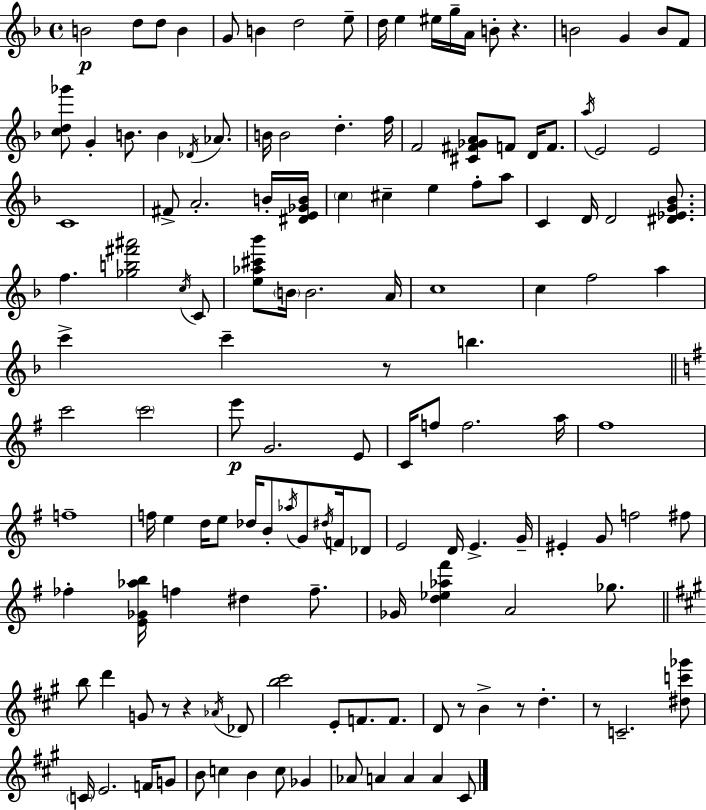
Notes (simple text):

B4/h D5/e D5/e B4/q G4/e B4/q D5/h E5/e D5/s E5/q E#5/s G5/s A4/s B4/e R/q. B4/h G4/q B4/e F4/e [C5,D5,Gb6]/e G4/q B4/e. B4/q {Db4/s} Ab4/e. B4/s B4/h D5/q. F5/s F4/h [C#4,F#4,Gb4,A4]/e F4/e D4/s F4/e. {A5/s} E4/h E4/h C4/w F#4/e A4/h. B4/s [D#4,E4,Gb4,B4]/s C5/q C#5/q E5/q F5/e A5/e C4/q D4/s D4/h [D#4,Eb4,G4,Bb4]/e. F5/q. [Gb5,B5,F#6,A#6]/h {C5/s} C4/e [E5,Ab5,C#6,Bb6]/e B4/s B4/h. A4/s C5/w C5/q F5/h A5/q C6/q C6/q R/e B5/q. C6/h C6/h E6/e G4/h. E4/e C4/s F5/e F5/h. A5/s F#5/w F5/w F5/s E5/q D5/s E5/e Db5/s B4/e {Ab5/s} G4/e {D#5/s} F4/s Db4/e E4/h D4/s E4/q. G4/s E#4/q G4/e F5/h F#5/e Fb5/q [E4,Gb4,Ab5,B5]/s F5/q D#5/q F5/e. Gb4/s [D5,Eb5,Ab5,F#6]/q A4/h Gb5/e. B5/e D6/q G4/e R/e R/q {Ab4/s} Db4/e [B5,C#6]/h E4/e F4/e. F4/e. D4/e R/e B4/q R/e D5/q. R/e C4/h. [D#5,C6,Gb6]/e C4/s E4/h. F4/s G4/e B4/e C5/q B4/q C5/e Gb4/q Ab4/e A4/q A4/q A4/q C#4/e